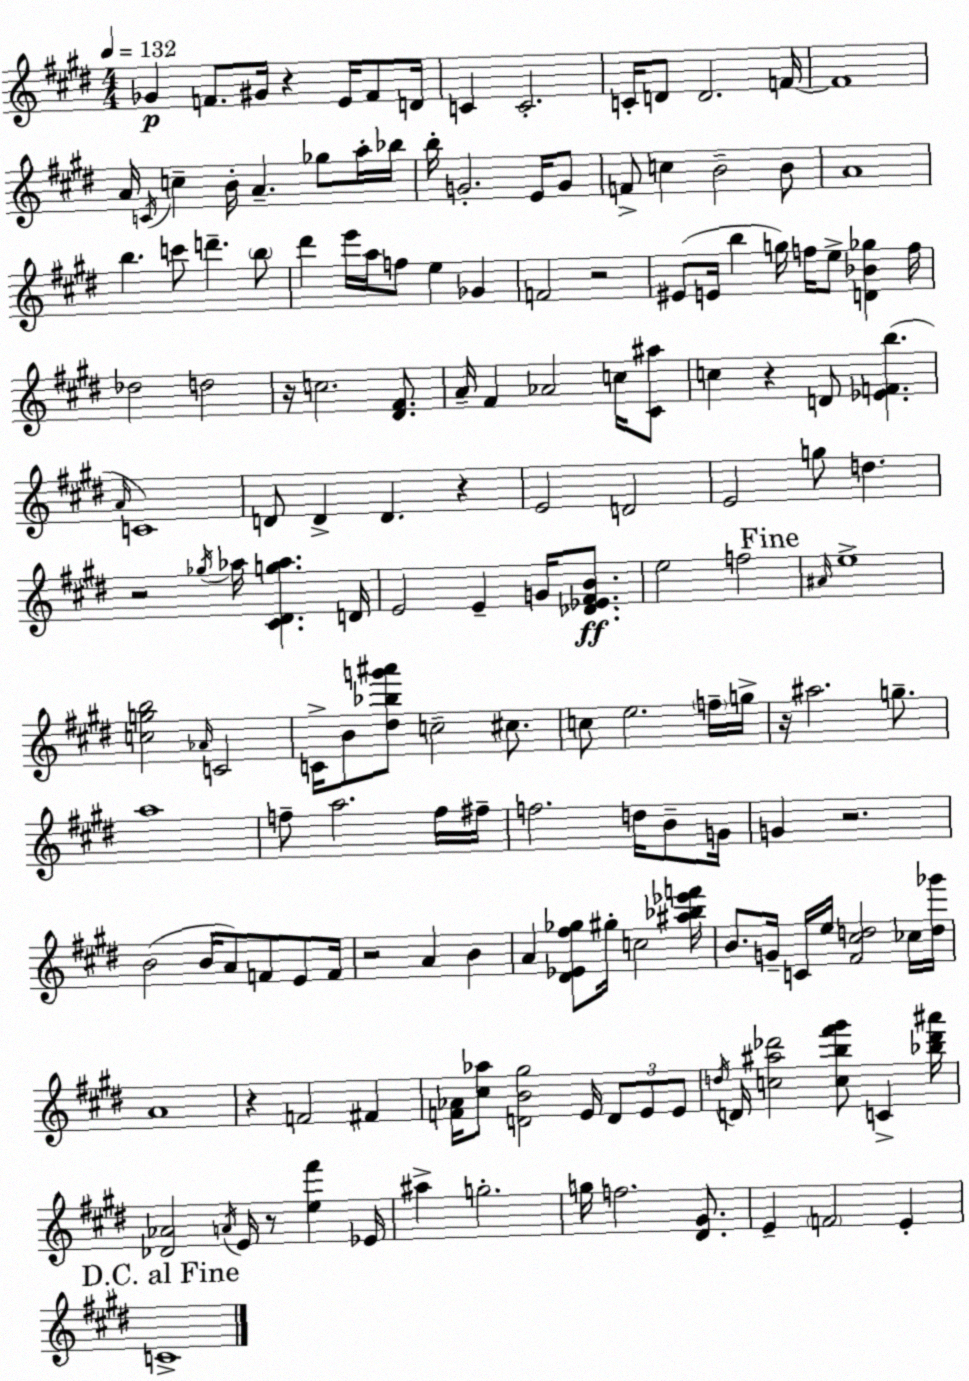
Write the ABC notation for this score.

X:1
T:
M:4/4
L:1/8
Q:1/4=132
K:E
!p!_G2 =F3/2 ^G/2 z2 E/2 =F =D/2 | =C2 .=C6 | .=C/2 =D =D6 =F/2- | =F8 |
A/2 {/=C/2} !tenuto!=c2 .B/2 !tenuto!A3 _g .a/2 _b/2 | .b/2 .=G6 E/2 =G | !accent!=F =c2 !tenuto!B4 B | A8 |
b3 =c' !tenuto!=d'3 b | d'2 e'/2 a/2 =f e2 _G2 | =F4 z4 | (^E =E/2 b2 =g/2) =f/2 !accent!=e [=D_B_g]2 =f/2 |
_d4 =d4 | z/2 =c6 [DF]3/2 | !tenuto!A/2 F2 _A4 =c/2 [^C^a] | =c2 z2 =D ([_E=Fb]3 |
{A/2} =C8) | =D !accent!=D2 =D3 z2 | E4 =D4 | E4 =g =d3 |
z4 {/_g/2} _a/2 [CD=g_a]3 =D/2 | E4 !tenuto!E2 =G/2 !ff![_D_EFB]3/2 | e4 =f4 "^Fine"| {^A/2} !accent!e8 |
[=c=gb]4 {_A/2} =C4 | !accent!=C/2 B [d_b=g'^a'] !tenuto!=c4 ^c3/2 | =c e6 !tenuto!=f/2 !accent!=g/2 | z/2 ^a6 !tenuto!=g3/2 |
a8 | !tenuto!=f a6 =f/2 !tenuto!^f/2 | =f6 =d/2 !tenuto!B =G/2 | =G2 z6 |
(B4 B/2 A) =F E =F/2 | z4 A2 B2 | A2 [D_Ef_g] .^g/2 =c4 [^a_b_e'=f']/2 | B3/2 !tenuto!=G/2 =C/2 e/2 [F^c=d]4 _c/2 [=d_g']/2 |
A8 | z2 =F4 ^F2 | [=F_A]/2 [c_a] [=DBg]4 E/2 (3=D E E | {/=d/2} =D/2 [=c^a_d']4 [=cbf'g'] !accent!=C2 [_b_d'^a']/2 |
[_D_A]4 {/=A/2} E/2 z [ef']2 _E/2 | !accent!^a2 .=g6 | =g/2 =f6 [D^G]3/2 | !tenuto!E2 =F4 .E2 |
!accent!=C8 "^D.C. al Fine"|]